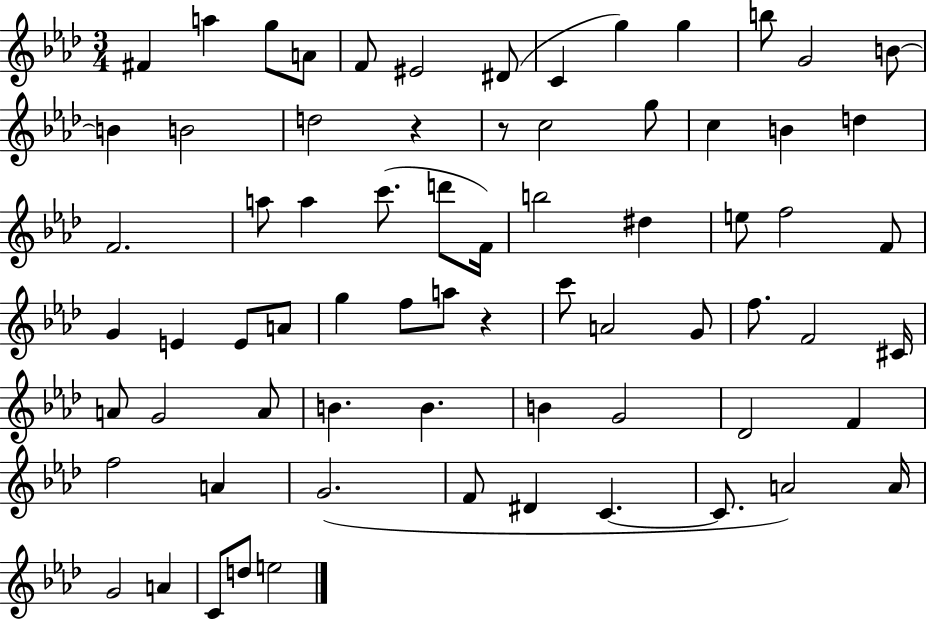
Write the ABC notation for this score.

X:1
T:
M:3/4
L:1/8
K:Ab
^F2 =a2 g =A | F ^E4 (^D | C2 g2) g2 | =b G4 =B- |
=B2 =B4 | =d4 z2 | z c4 g | c2 =B2 =d2 |
F6 | =a =a2 (c'3/2 =d' F/2) | =b4 ^d2 | =e f4 F |
G2 =E2 =E =A | g2 f =a z2 | c' =A4 G | f3/2 F4 ^C/2 |
=A G4 =A | =B3 =B3 | =B2 G4 | D4 F2 |
f4 =A2 | (G6 | F ^D2 C3- | C3/2 =A4) =A/2 |
G4 =A2 | C =d =e4 |]